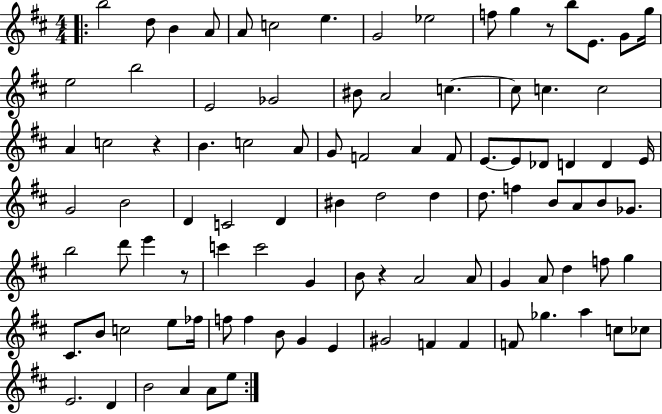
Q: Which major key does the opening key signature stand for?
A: D major